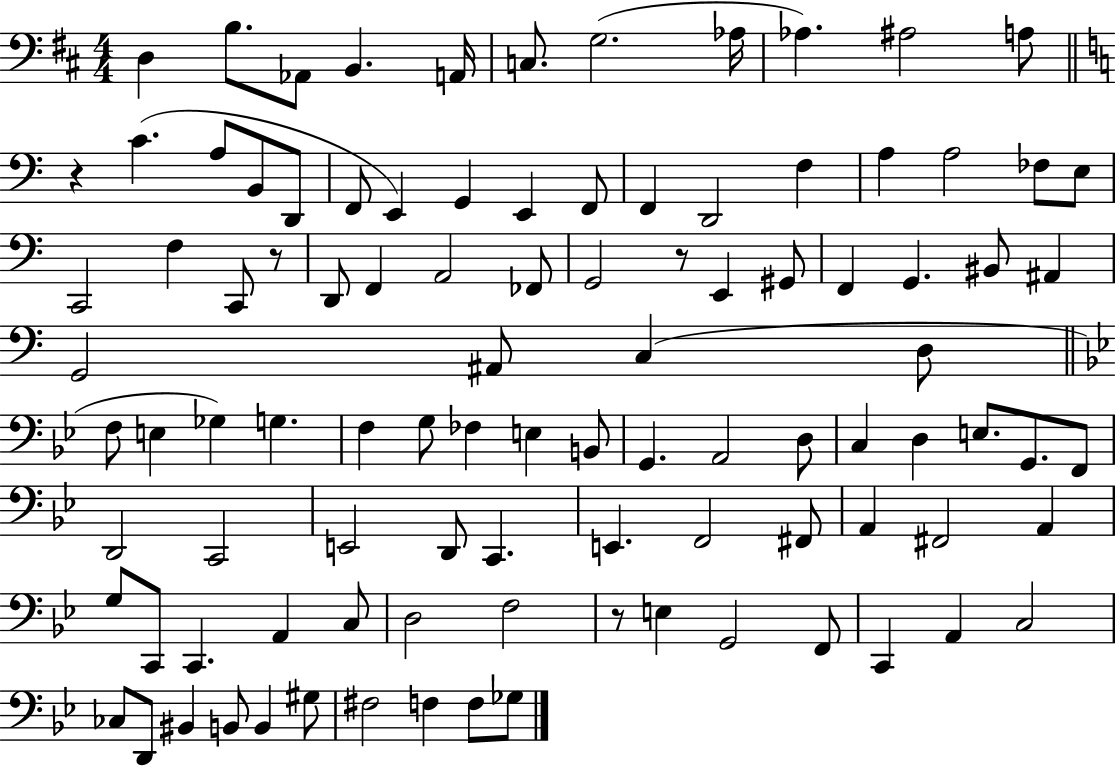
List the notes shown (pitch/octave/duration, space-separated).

D3/q B3/e. Ab2/e B2/q. A2/s C3/e. G3/h. Ab3/s Ab3/q. A#3/h A3/e R/q C4/q. A3/e B2/e D2/e F2/e E2/q G2/q E2/q F2/e F2/q D2/h F3/q A3/q A3/h Fb3/e E3/e C2/h F3/q C2/e R/e D2/e F2/q A2/h Fb2/e G2/h R/e E2/q G#2/e F2/q G2/q. B#2/e A#2/q G2/h A#2/e C3/q D3/e F3/e E3/q Gb3/q G3/q. F3/q G3/e Fb3/q E3/q B2/e G2/q. A2/h D3/e C3/q D3/q E3/e. G2/e. F2/e D2/h C2/h E2/h D2/e C2/q. E2/q. F2/h F#2/e A2/q F#2/h A2/q G3/e C2/e C2/q. A2/q C3/e D3/h F3/h R/e E3/q G2/h F2/e C2/q A2/q C3/h Cb3/e D2/e B#2/q B2/e B2/q G#3/e F#3/h F3/q F3/e Gb3/e